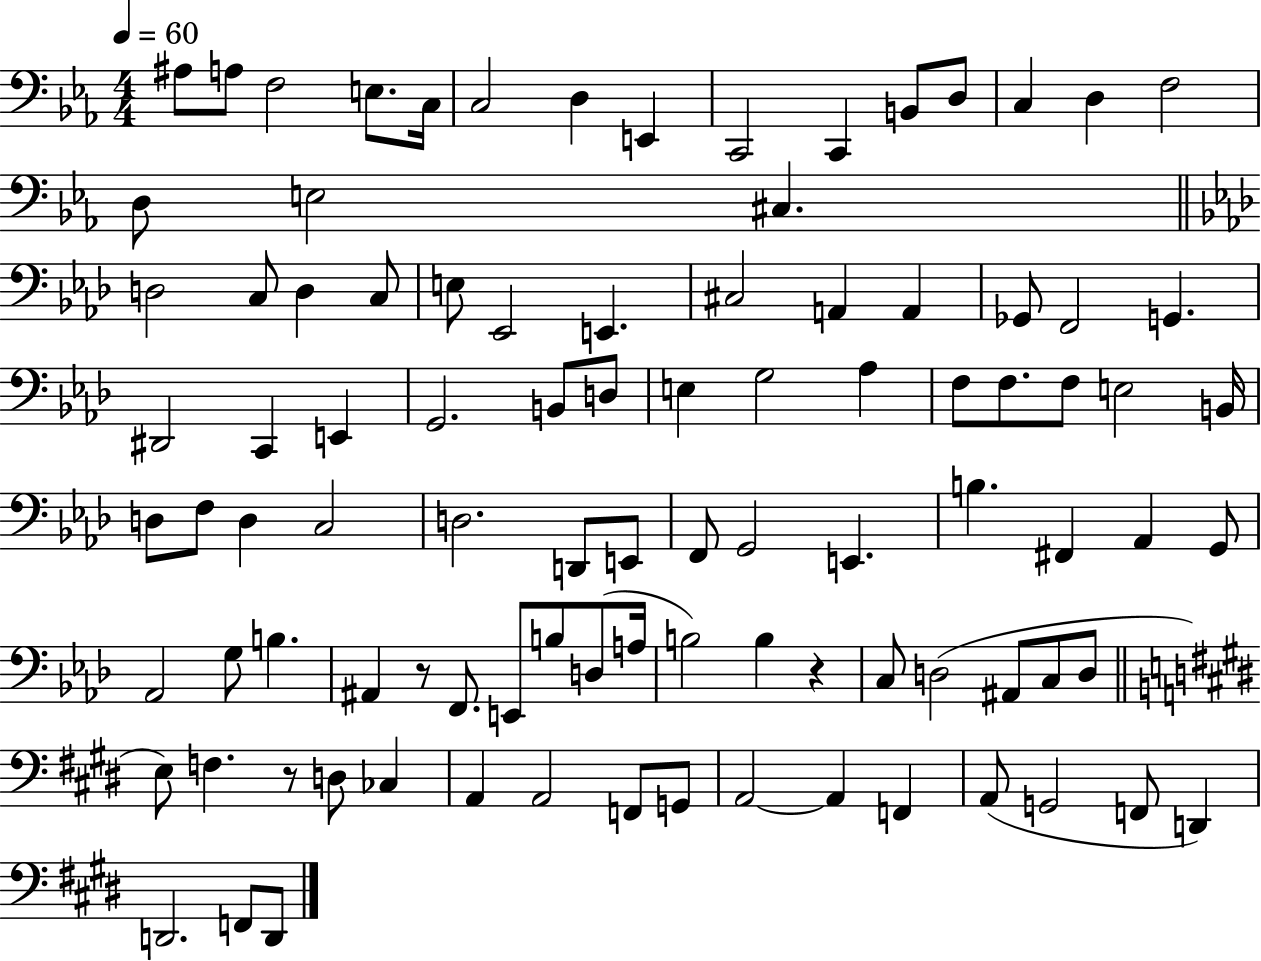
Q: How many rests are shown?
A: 3